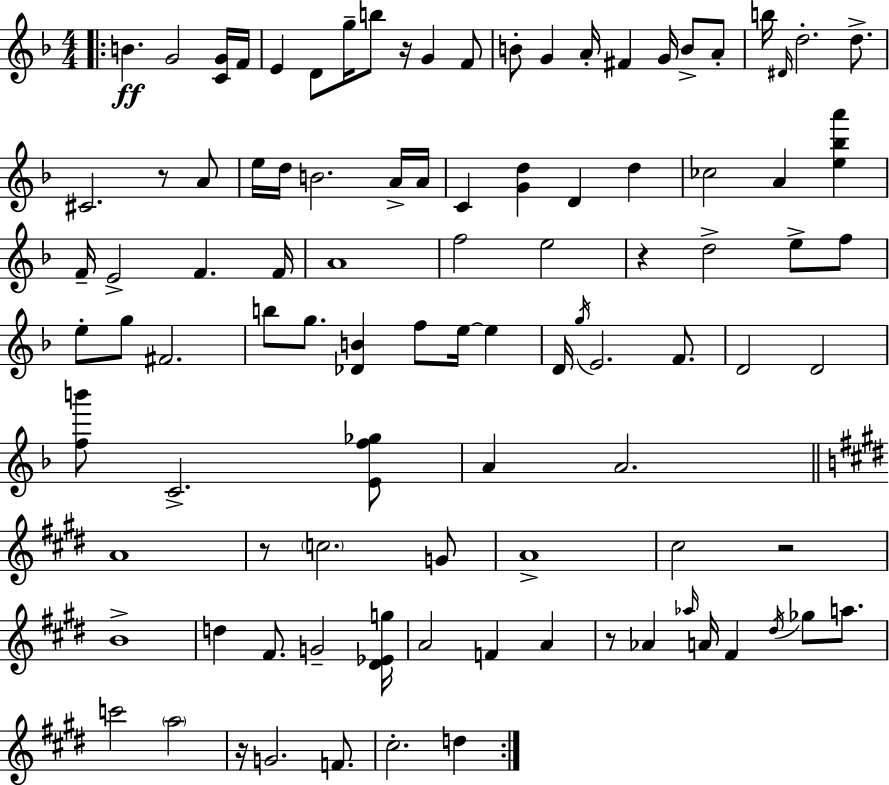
X:1
T:
M:4/4
L:1/8
K:F
|: !ff!=B3 G4 [CG]/2 F/2 | E2 D !tenuto!g/2 =b z/2 G2 F | .=B G2 .A/2 ^F2 G/2 !accent!=B .A | =b/2 {^D/2} .=d6 !accent!=d3/2 |
^C6 z A | e/2 d/2 =B6 !accent!A/2 A/2 | C2 [Gd]2 D2 d2 | _c4 A2 [eba']2 |
!tenuto!F/2 !accent!E4 F3 F/2 | A8 | f4 e4 | z2 !accent!d4 !accent!e f |
.e g ^F6 | =b g3/2 [_D=B]2 f e/2- e2 | D/2 {/g/2} E6 F3/2 | D4 D4 |
[f=b'] !accent!C6 [Ef_g] | A2 A6 ||
K:E
A8 | z =c6 =G | !accent!A8 | c4 z4 |
!accent!B8 | =d2 F3/2 !tenuto!=G4 [^D_E=g]/2 | A4 =F2 A2 | z _A2 {_a/2} =A/2 F2 {/d/2} _g =a3/2 |
=c'4 a4 | z/2 =G6 =F3/2 | .c6 =d2 :|